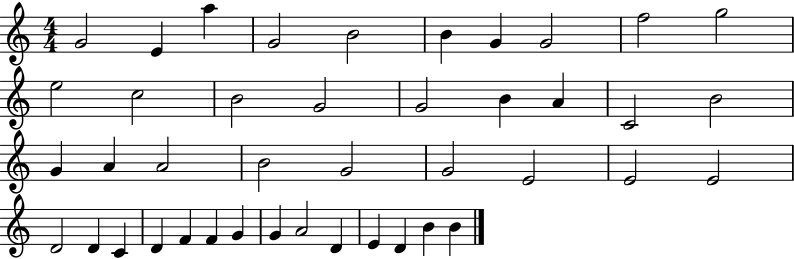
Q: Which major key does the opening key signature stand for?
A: C major